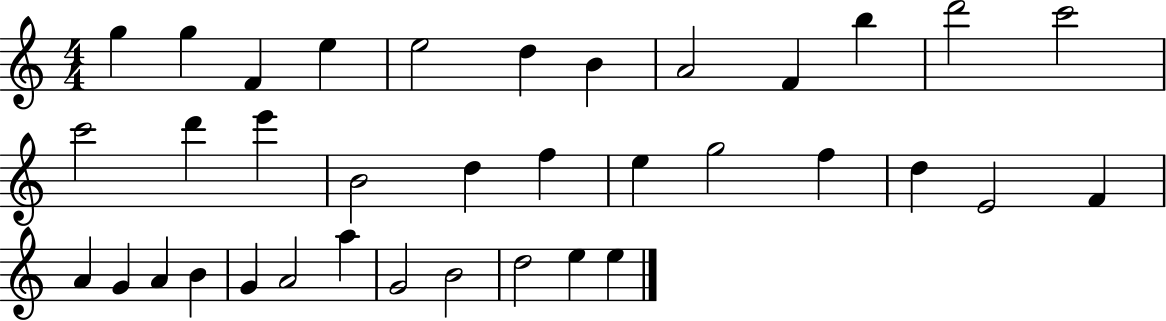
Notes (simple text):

G5/q G5/q F4/q E5/q E5/h D5/q B4/q A4/h F4/q B5/q D6/h C6/h C6/h D6/q E6/q B4/h D5/q F5/q E5/q G5/h F5/q D5/q E4/h F4/q A4/q G4/q A4/q B4/q G4/q A4/h A5/q G4/h B4/h D5/h E5/q E5/q